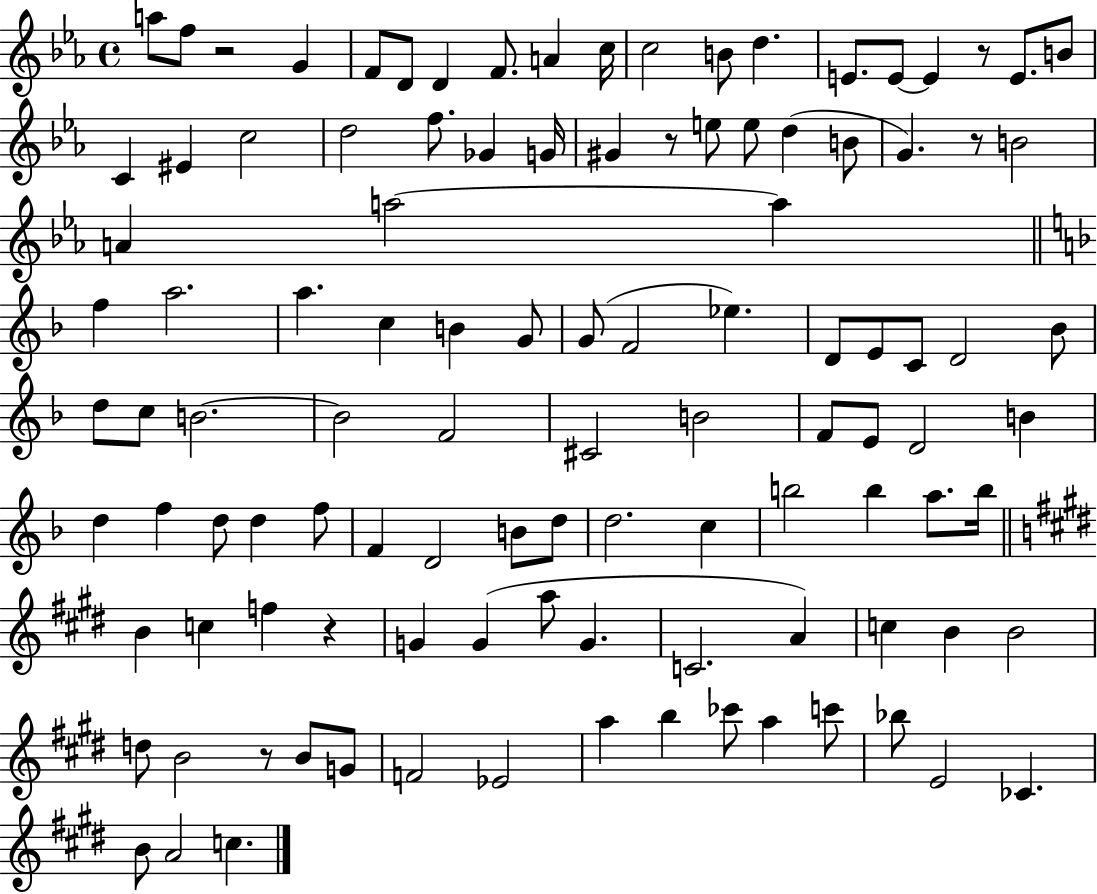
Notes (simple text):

A5/e F5/e R/h G4/q F4/e D4/e D4/q F4/e. A4/q C5/s C5/h B4/e D5/q. E4/e. E4/e E4/q R/e E4/e. B4/e C4/q E#4/q C5/h D5/h F5/e. Gb4/q G4/s G#4/q R/e E5/e E5/e D5/q B4/e G4/q. R/e B4/h A4/q A5/h A5/q F5/q A5/h. A5/q. C5/q B4/q G4/e G4/e F4/h Eb5/q. D4/e E4/e C4/e D4/h Bb4/e D5/e C5/e B4/h. B4/h F4/h C#4/h B4/h F4/e E4/e D4/h B4/q D5/q F5/q D5/e D5/q F5/e F4/q D4/h B4/e D5/e D5/h. C5/q B5/h B5/q A5/e. B5/s B4/q C5/q F5/q R/q G4/q G4/q A5/e G4/q. C4/h. A4/q C5/q B4/q B4/h D5/e B4/h R/e B4/e G4/e F4/h Eb4/h A5/q B5/q Cb6/e A5/q C6/e Bb5/e E4/h Cb4/q. B4/e A4/h C5/q.